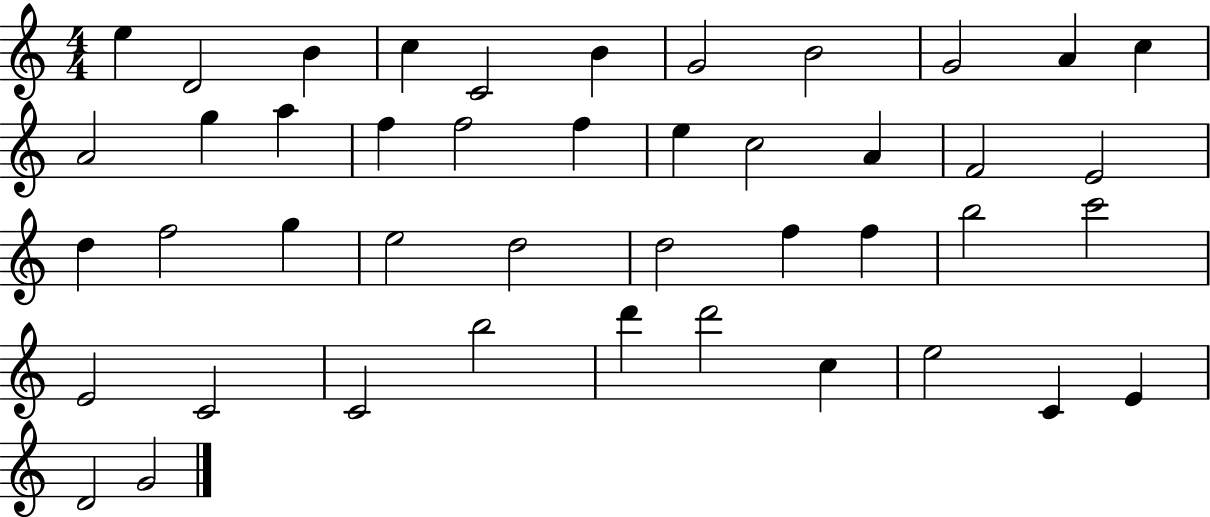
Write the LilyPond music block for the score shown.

{
  \clef treble
  \numericTimeSignature
  \time 4/4
  \key c \major
  e''4 d'2 b'4 | c''4 c'2 b'4 | g'2 b'2 | g'2 a'4 c''4 | \break a'2 g''4 a''4 | f''4 f''2 f''4 | e''4 c''2 a'4 | f'2 e'2 | \break d''4 f''2 g''4 | e''2 d''2 | d''2 f''4 f''4 | b''2 c'''2 | \break e'2 c'2 | c'2 b''2 | d'''4 d'''2 c''4 | e''2 c'4 e'4 | \break d'2 g'2 | \bar "|."
}